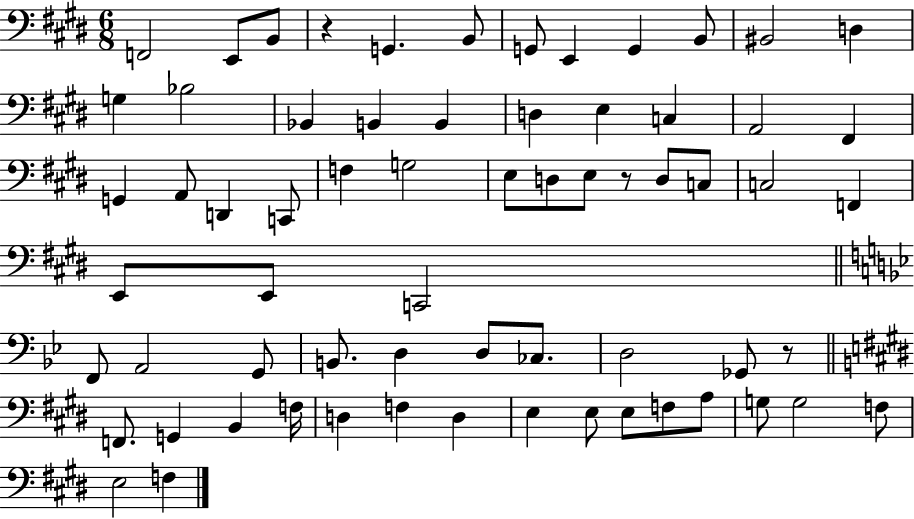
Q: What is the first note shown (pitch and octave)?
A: F2